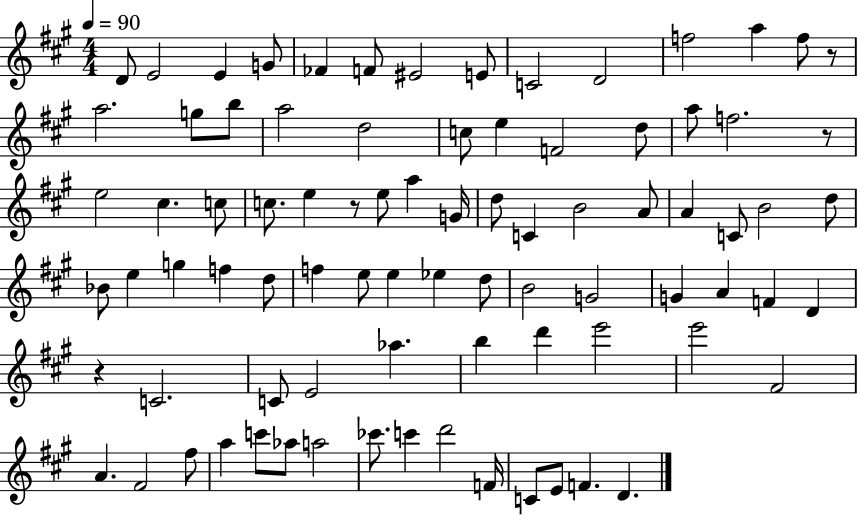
{
  \clef treble
  \numericTimeSignature
  \time 4/4
  \key a \major
  \tempo 4 = 90
  d'8 e'2 e'4 g'8 | fes'4 f'8 eis'2 e'8 | c'2 d'2 | f''2 a''4 f''8 r8 | \break a''2. g''8 b''8 | a''2 d''2 | c''8 e''4 f'2 d''8 | a''8 f''2. r8 | \break e''2 cis''4. c''8 | c''8. e''4 r8 e''8 a''4 g'16 | d''8 c'4 b'2 a'8 | a'4 c'8 b'2 d''8 | \break bes'8 e''4 g''4 f''4 d''8 | f''4 e''8 e''4 ees''4 d''8 | b'2 g'2 | g'4 a'4 f'4 d'4 | \break r4 c'2. | c'8 e'2 aes''4. | b''4 d'''4 e'''2 | e'''2 fis'2 | \break a'4. fis'2 fis''8 | a''4 c'''8 aes''8 a''2 | ces'''8. c'''4 d'''2 f'16 | c'8 e'8 f'4. d'4. | \break \bar "|."
}